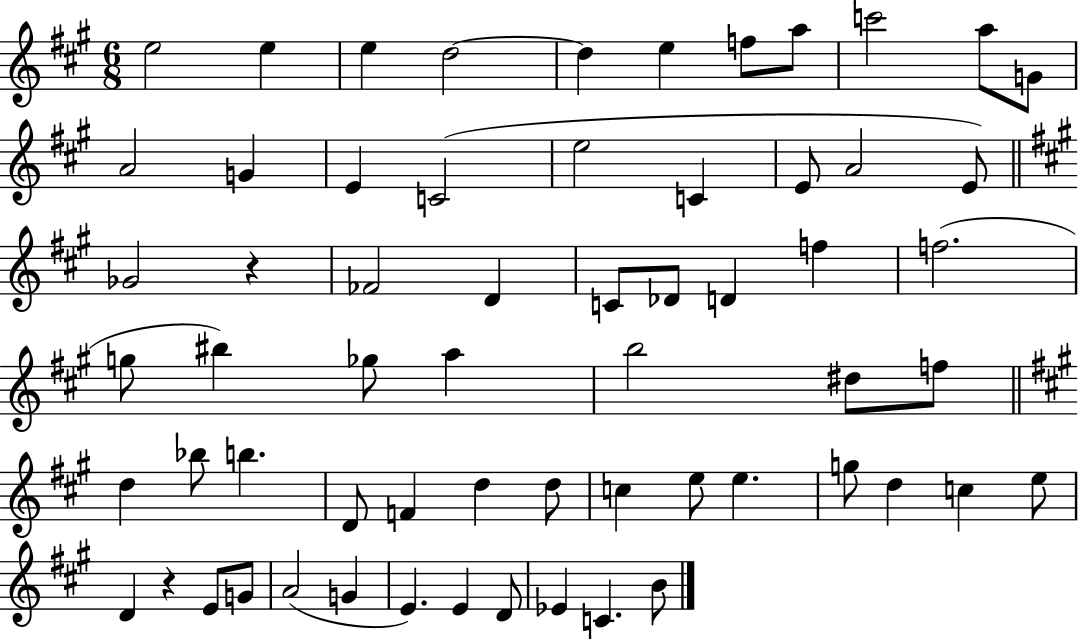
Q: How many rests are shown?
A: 2